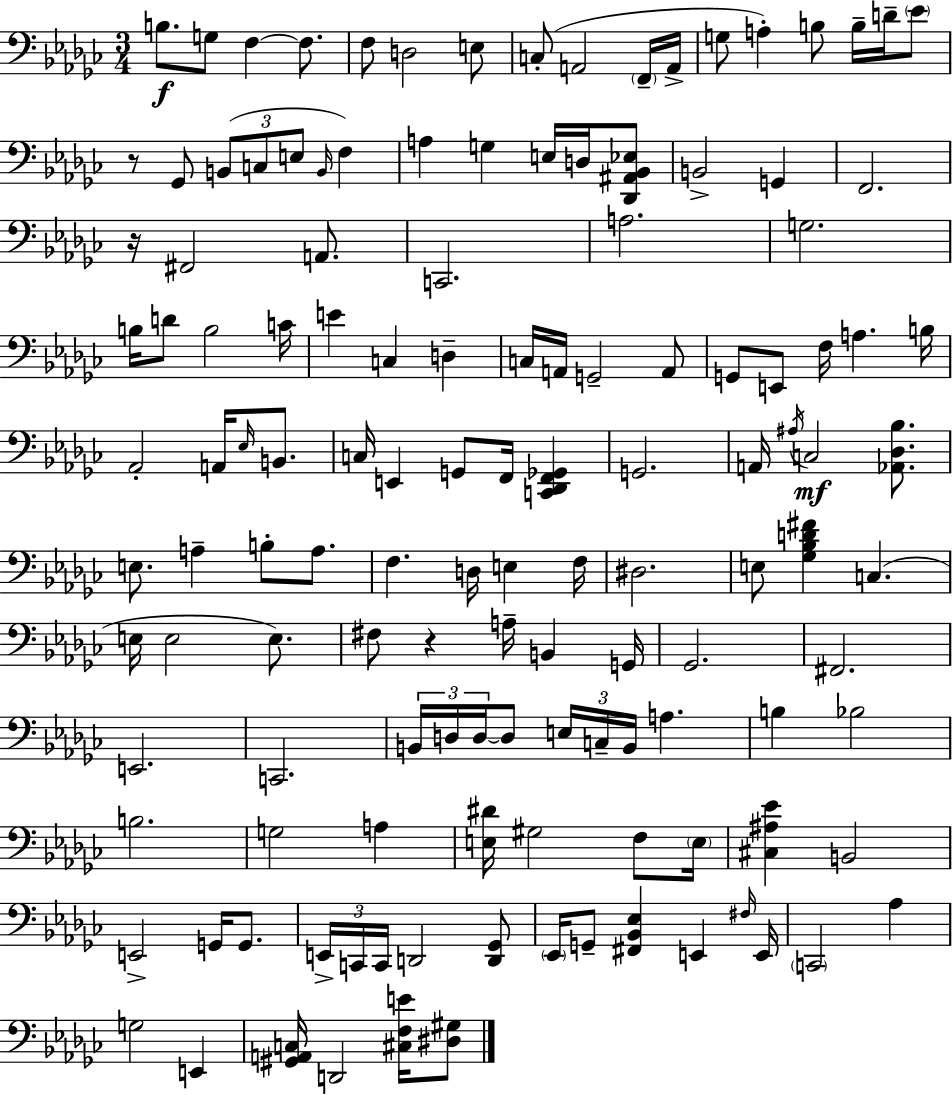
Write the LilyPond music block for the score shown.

{
  \clef bass
  \numericTimeSignature
  \time 3/4
  \key ees \minor
  b8.\f g8 f4~ f8. | f8 d2 e8 | c8-.( a,2 \parenthesize f,16-- a,16-> | g8 a4-.) b8 b16-- d'16-- \parenthesize ees'8 | \break r8 ges,8 \tuplet 3/2 { b,8( c8 e8 } \grace { b,16 } f4) | a4 g4 e16 d16 <des, ais, bes, ees>8 | b,2-> g,4 | f,2. | \break r16 fis,2 a,8. | c,2. | a2. | g2. | \break b16 d'8 b2 c'16 | e'4 c4 d4-- | c16 a,16 g,2-- a,8 | g,8 e,8 f16 a4. b16 | \break aes,2-. a,16 \grace { ees16 } b,8. | c16 e,4 g,8 f,16 <c, des, f, ges,>4 | g,2. | a,16 \acciaccatura { ais16 } c2\mf <aes, des bes>8. | \break e8. a4-- b8-. a8. | f4. d16 e4 f16 | dis2. | e8 <ges bes d' fis'>4 c4.( | \break e16 e2 e8.) | fis8 r4 a16-- b,4 g,16 | ges,2. | fis,2. | \break e,2. | c,2. | \tuplet 3/2 { b,16 d16 d16~ } d8 \tuplet 3/2 { e16 c16-- b,16 } a4. | b4 bes2 | \break b2. | g2 a4 | <e dis'>16 gis2 f8 \parenthesize e16 | <cis ais ees'>4 b,2 | \break e,2-> g,16 g,8. | \tuplet 3/2 { e,16-> c,16 c,16 } d,2 <d, ges,>8 | \parenthesize ees,16 g,8-- <fis, bes, ees>4 e,4 \grace { fis16 } e,16 | \parenthesize c,2 aes4 | \break g2 e,4 | <gis, a, c>16 d,2 <cis f e'>16 <dis gis>8 | \bar "|."
}